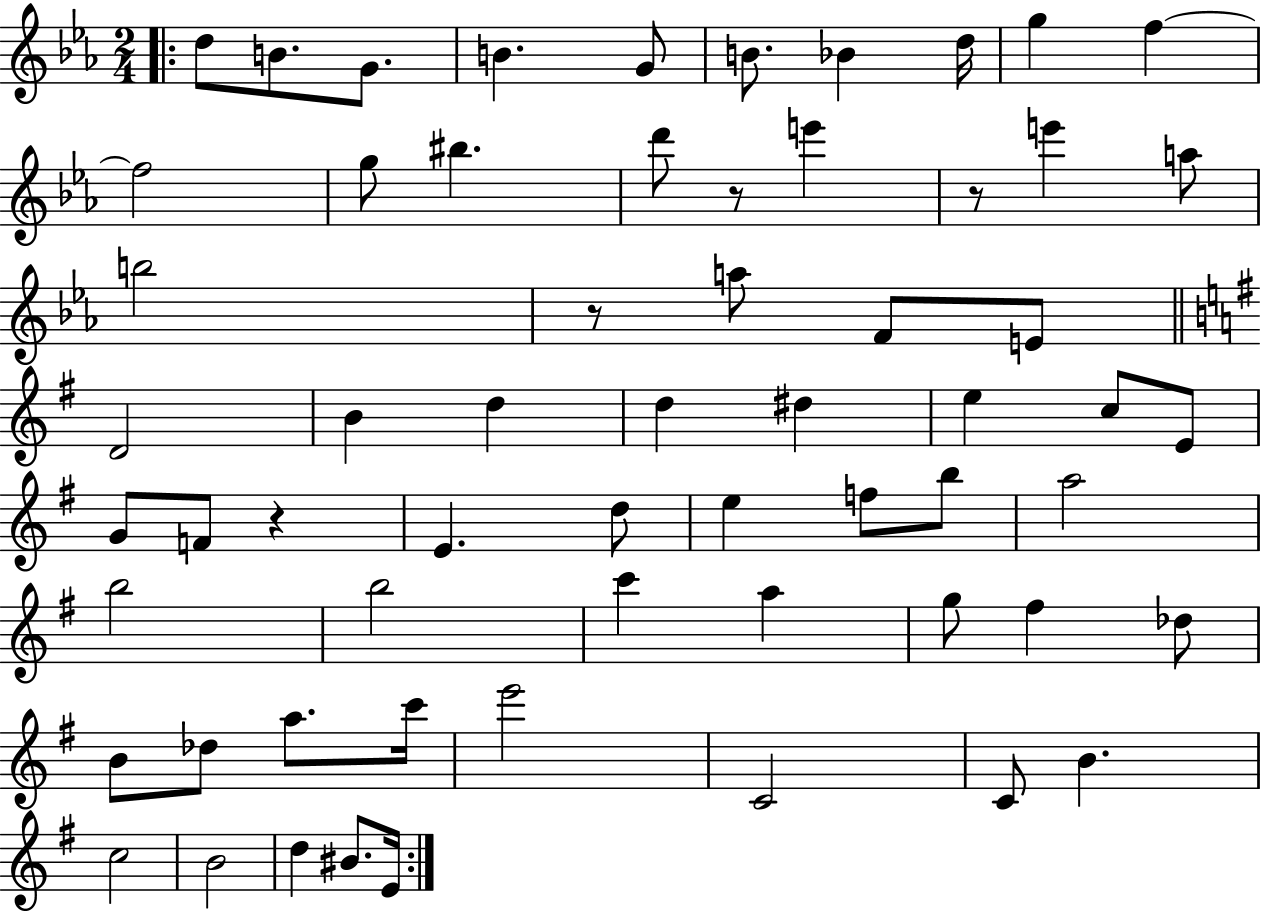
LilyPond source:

{
  \clef treble
  \numericTimeSignature
  \time 2/4
  \key ees \major
  \repeat volta 2 { \bar ".|:" d''8 b'8. g'8. | b'4. g'8 | b'8. bes'4 d''16 | g''4 f''4~ | \break f''2 | g''8 bis''4. | d'''8 r8 e'''4 | r8 e'''4 a''8 | \break b''2 | r8 a''8 f'8 e'8 | \bar "||" \break \key g \major d'2 | b'4 d''4 | d''4 dis''4 | e''4 c''8 e'8 | \break g'8 f'8 r4 | e'4. d''8 | e''4 f''8 b''8 | a''2 | \break b''2 | b''2 | c'''4 a''4 | g''8 fis''4 des''8 | \break b'8 des''8 a''8. c'''16 | e'''2 | c'2 | c'8 b'4. | \break c''2 | b'2 | d''4 bis'8. e'16 | }
}